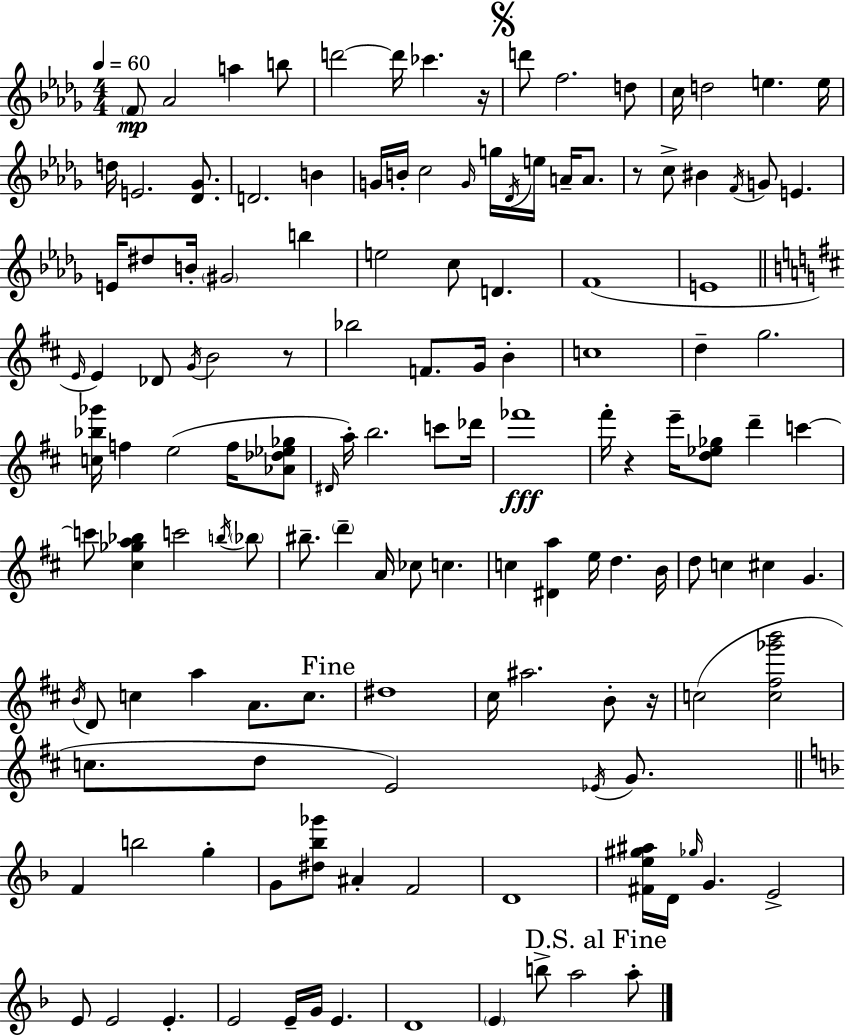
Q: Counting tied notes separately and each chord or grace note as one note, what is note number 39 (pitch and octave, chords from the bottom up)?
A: E5